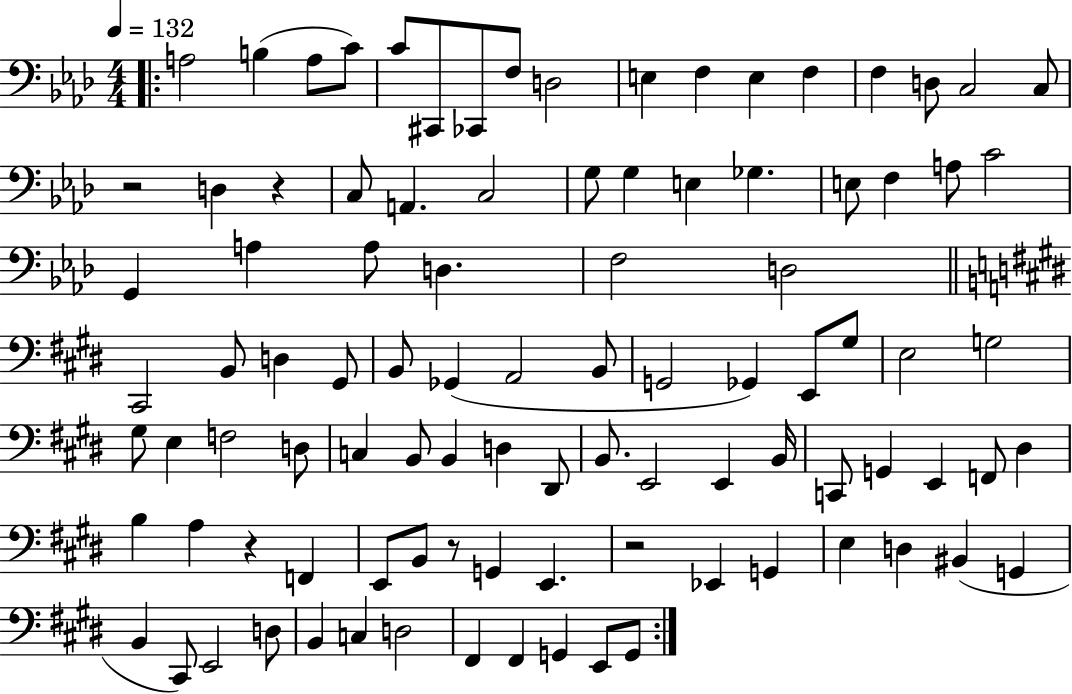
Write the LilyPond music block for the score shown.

{
  \clef bass
  \numericTimeSignature
  \time 4/4
  \key aes \major
  \tempo 4 = 132
  \repeat volta 2 { \bar ".|:" a2 b4( a8 c'8) | c'8 cis,8 ces,8 f8 d2 | e4 f4 e4 f4 | f4 d8 c2 c8 | \break r2 d4 r4 | c8 a,4. c2 | g8 g4 e4 ges4. | e8 f4 a8 c'2 | \break g,4 a4 a8 d4. | f2 d2 | \bar "||" \break \key e \major cis,2 b,8 d4 gis,8 | b,8 ges,4( a,2 b,8 | g,2 ges,4) e,8 gis8 | e2 g2 | \break gis8 e4 f2 d8 | c4 b,8 b,4 d4 dis,8 | b,8. e,2 e,4 b,16 | c,8 g,4 e,4 f,8 dis4 | \break b4 a4 r4 f,4 | e,8 b,8 r8 g,4 e,4. | r2 ees,4 g,4 | e4 d4 bis,4( g,4 | \break b,4 cis,8) e,2 d8 | b,4 c4 d2 | fis,4 fis,4 g,4 e,8 g,8 | }
}